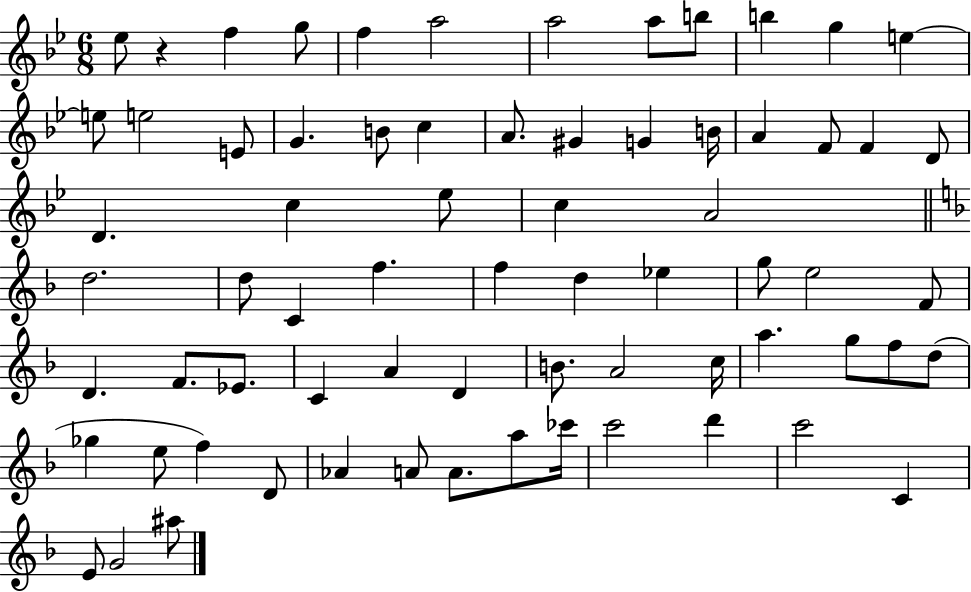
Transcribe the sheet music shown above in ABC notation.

X:1
T:
M:6/8
L:1/8
K:Bb
e z2 f2 g | f2 a4 | a4 a =b | =b2 g2 =e2- |
=e =e4 =E | G3 =B c2 | A3/2 ^G2 =G2 =B/2 | A2 F F2 D |
D3 c2 e | c2 A4 ||
K:F
d6 | d C2 f3 | f2 d2 _e2 | g e4 F |
D3 F3/2 _E3/2 | C2 A2 D2 | =B3/2 A4 c/2 | a3 g f (d |
_g2 e f2) D | _A2 =A =A3/2 =a _c'/2 | c'4 d'2 | c'4 C2 |
E G4 ^a |]